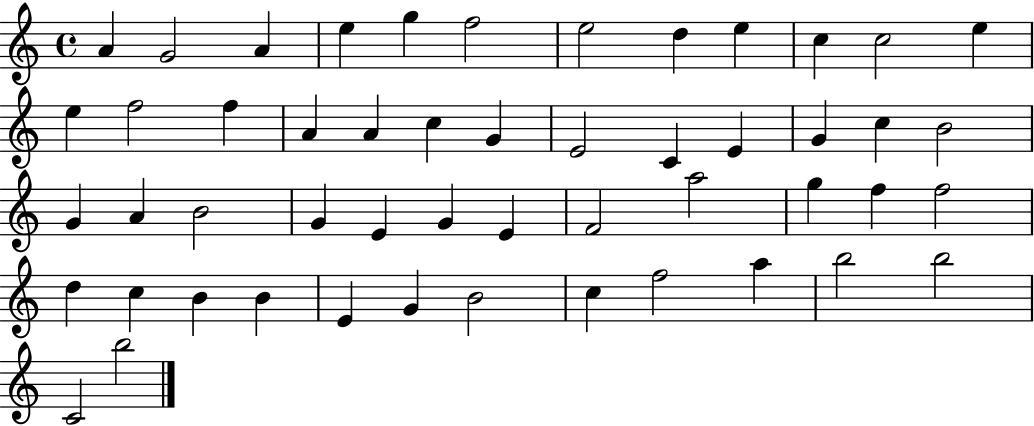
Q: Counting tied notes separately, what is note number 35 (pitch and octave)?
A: G5